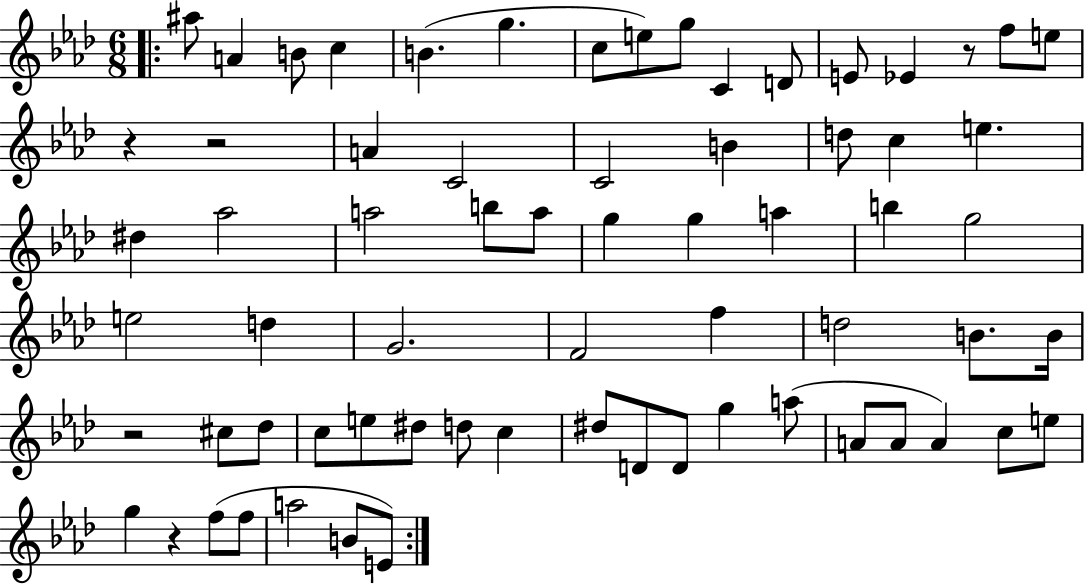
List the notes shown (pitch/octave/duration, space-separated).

A#5/e A4/q B4/e C5/q B4/q. G5/q. C5/e E5/e G5/e C4/q D4/e E4/e Eb4/q R/e F5/e E5/e R/q R/h A4/q C4/h C4/h B4/q D5/e C5/q E5/q. D#5/q Ab5/h A5/h B5/e A5/e G5/q G5/q A5/q B5/q G5/h E5/h D5/q G4/h. F4/h F5/q D5/h B4/e. B4/s R/h C#5/e Db5/e C5/e E5/e D#5/e D5/e C5/q D#5/e D4/e D4/e G5/q A5/e A4/e A4/e A4/q C5/e E5/e G5/q R/q F5/e F5/e A5/h B4/e E4/e